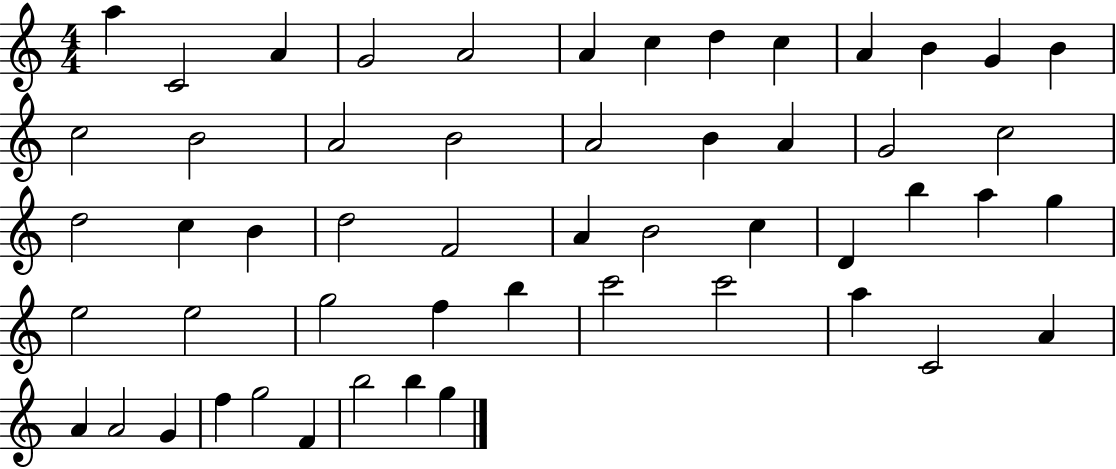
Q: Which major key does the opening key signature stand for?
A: C major